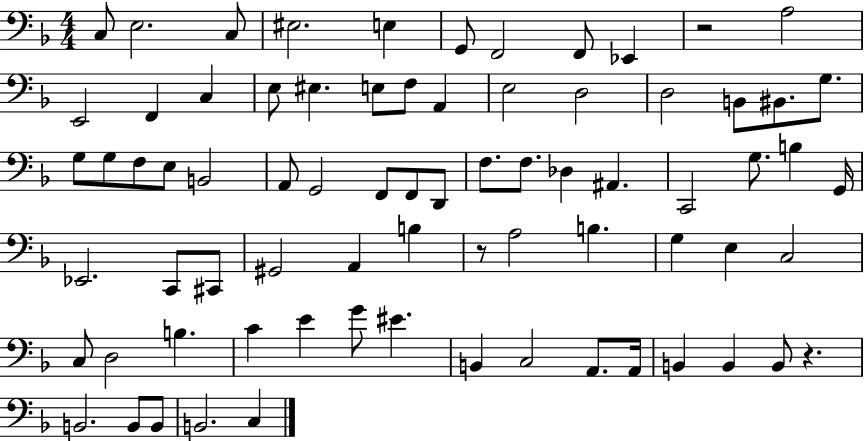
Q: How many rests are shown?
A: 3